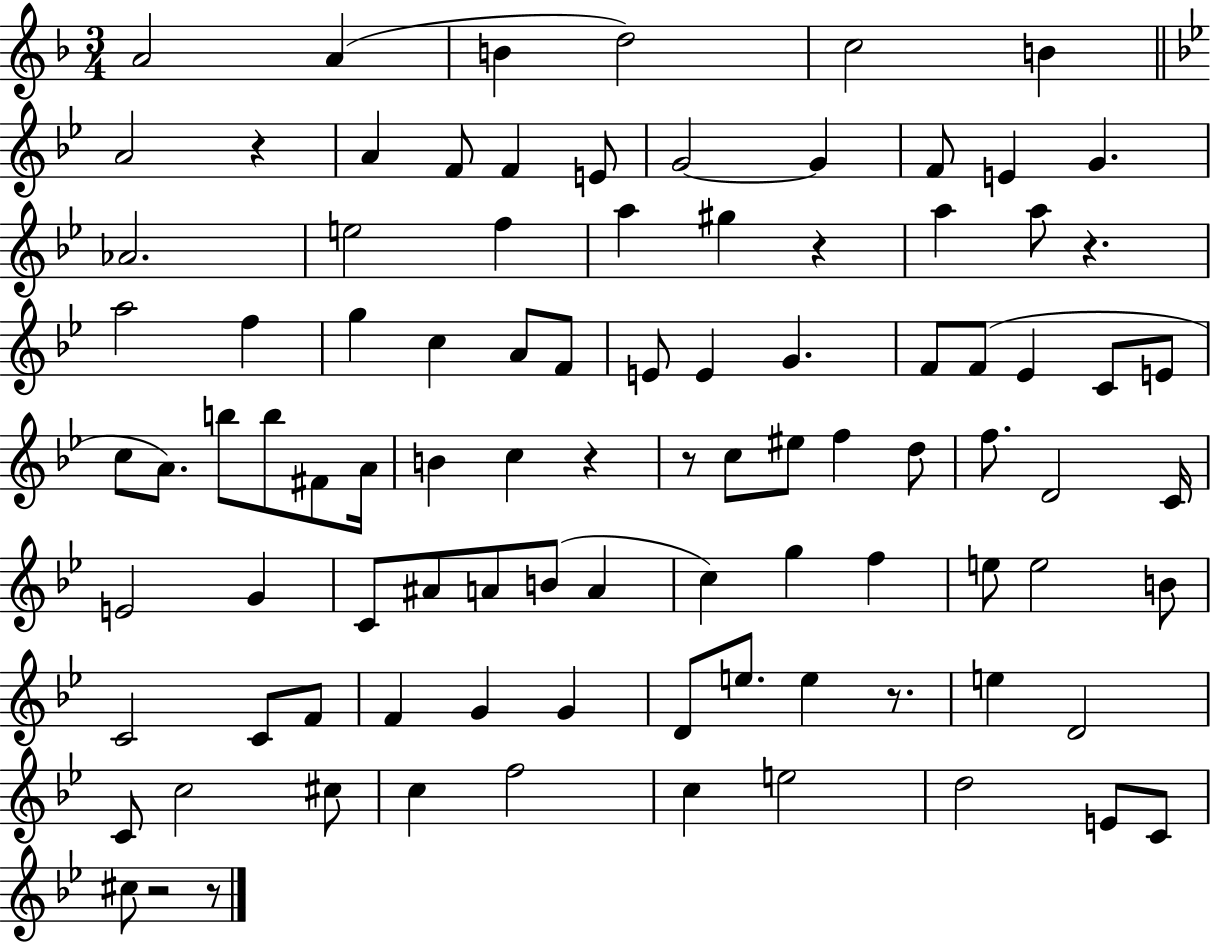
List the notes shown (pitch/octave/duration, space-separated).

A4/h A4/q B4/q D5/h C5/h B4/q A4/h R/q A4/q F4/e F4/q E4/e G4/h G4/q F4/e E4/q G4/q. Ab4/h. E5/h F5/q A5/q G#5/q R/q A5/q A5/e R/q. A5/h F5/q G5/q C5/q A4/e F4/e E4/e E4/q G4/q. F4/e F4/e Eb4/q C4/e E4/e C5/e A4/e. B5/e B5/e F#4/e A4/s B4/q C5/q R/q R/e C5/e E#5/e F5/q D5/e F5/e. D4/h C4/s E4/h G4/q C4/e A#4/e A4/e B4/e A4/q C5/q G5/q F5/q E5/e E5/h B4/e C4/h C4/e F4/e F4/q G4/q G4/q D4/e E5/e. E5/q R/e. E5/q D4/h C4/e C5/h C#5/e C5/q F5/h C5/q E5/h D5/h E4/e C4/e C#5/e R/h R/e